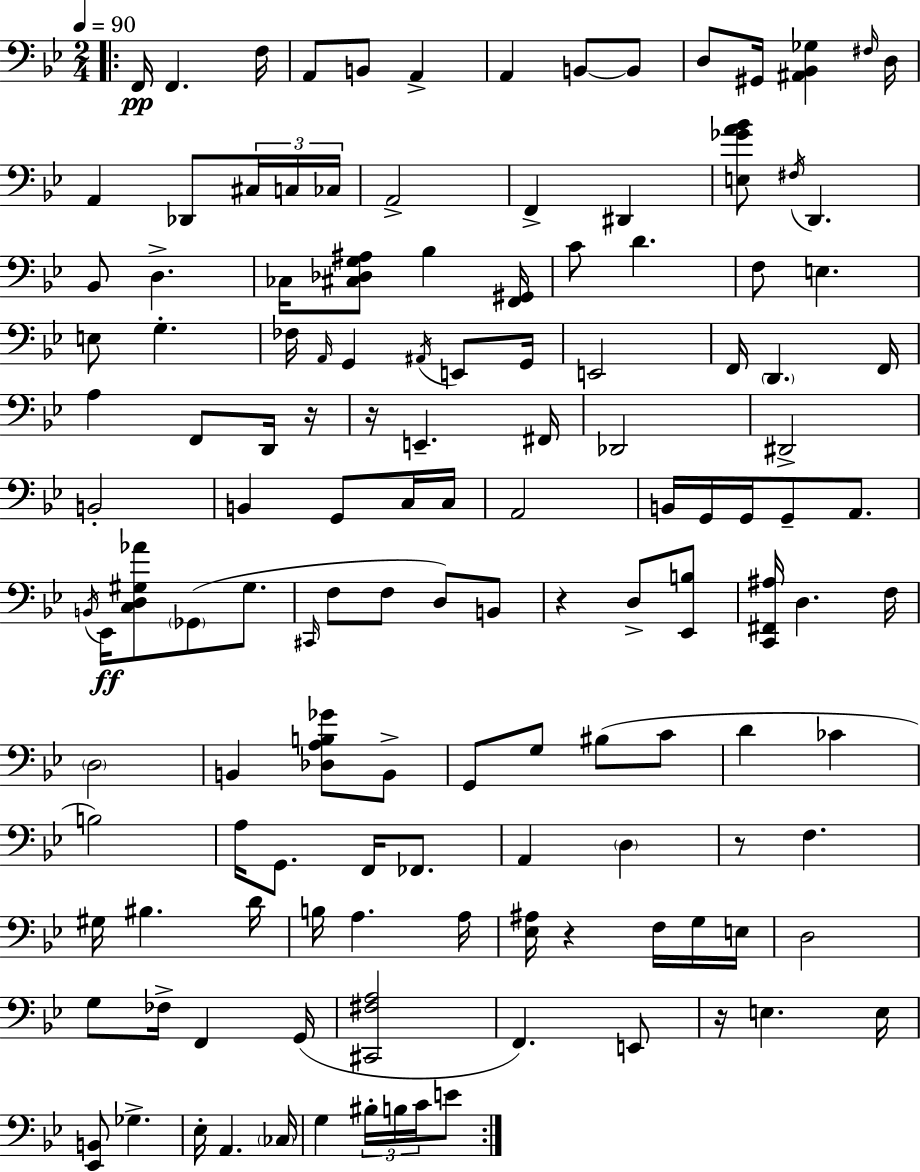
F2/s F2/q. F3/s A2/e B2/e A2/q A2/q B2/e B2/e D3/e G#2/s [A#2,Bb2,Gb3]/q {F#3/s} D3/s A2/q Db2/e 3(C#3/s C3/s Cb3/s) A2/h F2/q D#2/q [E3,Gb4,A4,Bb4]/e {F#3/s} D2/q. Bb2/e D3/q. Cb3/s [C#3,Db3,G3,A#3]/e Bb3/q [F2,G#2]/s C4/e D4/q. F3/e E3/q. E3/e G3/q. Fb3/s {A2/s} G2/q {A#2/s} E2/e G2/s E2/h F2/s D2/q. F2/s A3/q F2/e D2/s R/s R/s E2/q. F#2/s Db2/h D#2/h B2/h B2/q G2/e C3/s C3/s A2/h B2/s G2/s G2/s G2/e A2/e. {B2/s} Eb2/s [C3,D3,G#3,Ab4]/e Gb2/e G#3/e. {C#2/s} F3/e F3/e D3/e B2/e R/q D3/e [Eb2,B3]/e [C2,F#2,A#3]/s D3/q. F3/s D3/h B2/q [Db3,A3,B3,Gb4]/e B2/e G2/e G3/e B#3/e C4/e D4/q Cb4/q B3/h A3/s G2/e. F2/s Fb2/e. A2/q D3/q R/e F3/q. G#3/s B#3/q. D4/s B3/s A3/q. A3/s [Eb3,A#3]/s R/q F3/s G3/s E3/s D3/h G3/e Fb3/s F2/q G2/s [C#2,F#3,A3]/h F2/q. E2/e R/s E3/q. E3/s [Eb2,B2]/e Gb3/q. Eb3/s A2/q. Cb3/s G3/q 3(B#3/s B3/s C4/s) E4/e